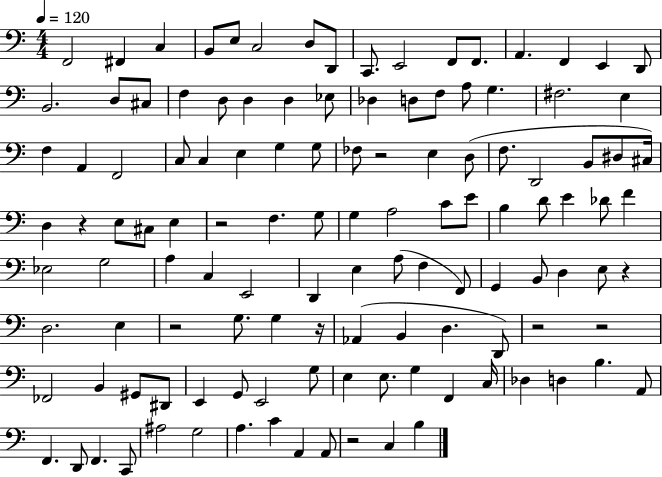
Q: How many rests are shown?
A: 9